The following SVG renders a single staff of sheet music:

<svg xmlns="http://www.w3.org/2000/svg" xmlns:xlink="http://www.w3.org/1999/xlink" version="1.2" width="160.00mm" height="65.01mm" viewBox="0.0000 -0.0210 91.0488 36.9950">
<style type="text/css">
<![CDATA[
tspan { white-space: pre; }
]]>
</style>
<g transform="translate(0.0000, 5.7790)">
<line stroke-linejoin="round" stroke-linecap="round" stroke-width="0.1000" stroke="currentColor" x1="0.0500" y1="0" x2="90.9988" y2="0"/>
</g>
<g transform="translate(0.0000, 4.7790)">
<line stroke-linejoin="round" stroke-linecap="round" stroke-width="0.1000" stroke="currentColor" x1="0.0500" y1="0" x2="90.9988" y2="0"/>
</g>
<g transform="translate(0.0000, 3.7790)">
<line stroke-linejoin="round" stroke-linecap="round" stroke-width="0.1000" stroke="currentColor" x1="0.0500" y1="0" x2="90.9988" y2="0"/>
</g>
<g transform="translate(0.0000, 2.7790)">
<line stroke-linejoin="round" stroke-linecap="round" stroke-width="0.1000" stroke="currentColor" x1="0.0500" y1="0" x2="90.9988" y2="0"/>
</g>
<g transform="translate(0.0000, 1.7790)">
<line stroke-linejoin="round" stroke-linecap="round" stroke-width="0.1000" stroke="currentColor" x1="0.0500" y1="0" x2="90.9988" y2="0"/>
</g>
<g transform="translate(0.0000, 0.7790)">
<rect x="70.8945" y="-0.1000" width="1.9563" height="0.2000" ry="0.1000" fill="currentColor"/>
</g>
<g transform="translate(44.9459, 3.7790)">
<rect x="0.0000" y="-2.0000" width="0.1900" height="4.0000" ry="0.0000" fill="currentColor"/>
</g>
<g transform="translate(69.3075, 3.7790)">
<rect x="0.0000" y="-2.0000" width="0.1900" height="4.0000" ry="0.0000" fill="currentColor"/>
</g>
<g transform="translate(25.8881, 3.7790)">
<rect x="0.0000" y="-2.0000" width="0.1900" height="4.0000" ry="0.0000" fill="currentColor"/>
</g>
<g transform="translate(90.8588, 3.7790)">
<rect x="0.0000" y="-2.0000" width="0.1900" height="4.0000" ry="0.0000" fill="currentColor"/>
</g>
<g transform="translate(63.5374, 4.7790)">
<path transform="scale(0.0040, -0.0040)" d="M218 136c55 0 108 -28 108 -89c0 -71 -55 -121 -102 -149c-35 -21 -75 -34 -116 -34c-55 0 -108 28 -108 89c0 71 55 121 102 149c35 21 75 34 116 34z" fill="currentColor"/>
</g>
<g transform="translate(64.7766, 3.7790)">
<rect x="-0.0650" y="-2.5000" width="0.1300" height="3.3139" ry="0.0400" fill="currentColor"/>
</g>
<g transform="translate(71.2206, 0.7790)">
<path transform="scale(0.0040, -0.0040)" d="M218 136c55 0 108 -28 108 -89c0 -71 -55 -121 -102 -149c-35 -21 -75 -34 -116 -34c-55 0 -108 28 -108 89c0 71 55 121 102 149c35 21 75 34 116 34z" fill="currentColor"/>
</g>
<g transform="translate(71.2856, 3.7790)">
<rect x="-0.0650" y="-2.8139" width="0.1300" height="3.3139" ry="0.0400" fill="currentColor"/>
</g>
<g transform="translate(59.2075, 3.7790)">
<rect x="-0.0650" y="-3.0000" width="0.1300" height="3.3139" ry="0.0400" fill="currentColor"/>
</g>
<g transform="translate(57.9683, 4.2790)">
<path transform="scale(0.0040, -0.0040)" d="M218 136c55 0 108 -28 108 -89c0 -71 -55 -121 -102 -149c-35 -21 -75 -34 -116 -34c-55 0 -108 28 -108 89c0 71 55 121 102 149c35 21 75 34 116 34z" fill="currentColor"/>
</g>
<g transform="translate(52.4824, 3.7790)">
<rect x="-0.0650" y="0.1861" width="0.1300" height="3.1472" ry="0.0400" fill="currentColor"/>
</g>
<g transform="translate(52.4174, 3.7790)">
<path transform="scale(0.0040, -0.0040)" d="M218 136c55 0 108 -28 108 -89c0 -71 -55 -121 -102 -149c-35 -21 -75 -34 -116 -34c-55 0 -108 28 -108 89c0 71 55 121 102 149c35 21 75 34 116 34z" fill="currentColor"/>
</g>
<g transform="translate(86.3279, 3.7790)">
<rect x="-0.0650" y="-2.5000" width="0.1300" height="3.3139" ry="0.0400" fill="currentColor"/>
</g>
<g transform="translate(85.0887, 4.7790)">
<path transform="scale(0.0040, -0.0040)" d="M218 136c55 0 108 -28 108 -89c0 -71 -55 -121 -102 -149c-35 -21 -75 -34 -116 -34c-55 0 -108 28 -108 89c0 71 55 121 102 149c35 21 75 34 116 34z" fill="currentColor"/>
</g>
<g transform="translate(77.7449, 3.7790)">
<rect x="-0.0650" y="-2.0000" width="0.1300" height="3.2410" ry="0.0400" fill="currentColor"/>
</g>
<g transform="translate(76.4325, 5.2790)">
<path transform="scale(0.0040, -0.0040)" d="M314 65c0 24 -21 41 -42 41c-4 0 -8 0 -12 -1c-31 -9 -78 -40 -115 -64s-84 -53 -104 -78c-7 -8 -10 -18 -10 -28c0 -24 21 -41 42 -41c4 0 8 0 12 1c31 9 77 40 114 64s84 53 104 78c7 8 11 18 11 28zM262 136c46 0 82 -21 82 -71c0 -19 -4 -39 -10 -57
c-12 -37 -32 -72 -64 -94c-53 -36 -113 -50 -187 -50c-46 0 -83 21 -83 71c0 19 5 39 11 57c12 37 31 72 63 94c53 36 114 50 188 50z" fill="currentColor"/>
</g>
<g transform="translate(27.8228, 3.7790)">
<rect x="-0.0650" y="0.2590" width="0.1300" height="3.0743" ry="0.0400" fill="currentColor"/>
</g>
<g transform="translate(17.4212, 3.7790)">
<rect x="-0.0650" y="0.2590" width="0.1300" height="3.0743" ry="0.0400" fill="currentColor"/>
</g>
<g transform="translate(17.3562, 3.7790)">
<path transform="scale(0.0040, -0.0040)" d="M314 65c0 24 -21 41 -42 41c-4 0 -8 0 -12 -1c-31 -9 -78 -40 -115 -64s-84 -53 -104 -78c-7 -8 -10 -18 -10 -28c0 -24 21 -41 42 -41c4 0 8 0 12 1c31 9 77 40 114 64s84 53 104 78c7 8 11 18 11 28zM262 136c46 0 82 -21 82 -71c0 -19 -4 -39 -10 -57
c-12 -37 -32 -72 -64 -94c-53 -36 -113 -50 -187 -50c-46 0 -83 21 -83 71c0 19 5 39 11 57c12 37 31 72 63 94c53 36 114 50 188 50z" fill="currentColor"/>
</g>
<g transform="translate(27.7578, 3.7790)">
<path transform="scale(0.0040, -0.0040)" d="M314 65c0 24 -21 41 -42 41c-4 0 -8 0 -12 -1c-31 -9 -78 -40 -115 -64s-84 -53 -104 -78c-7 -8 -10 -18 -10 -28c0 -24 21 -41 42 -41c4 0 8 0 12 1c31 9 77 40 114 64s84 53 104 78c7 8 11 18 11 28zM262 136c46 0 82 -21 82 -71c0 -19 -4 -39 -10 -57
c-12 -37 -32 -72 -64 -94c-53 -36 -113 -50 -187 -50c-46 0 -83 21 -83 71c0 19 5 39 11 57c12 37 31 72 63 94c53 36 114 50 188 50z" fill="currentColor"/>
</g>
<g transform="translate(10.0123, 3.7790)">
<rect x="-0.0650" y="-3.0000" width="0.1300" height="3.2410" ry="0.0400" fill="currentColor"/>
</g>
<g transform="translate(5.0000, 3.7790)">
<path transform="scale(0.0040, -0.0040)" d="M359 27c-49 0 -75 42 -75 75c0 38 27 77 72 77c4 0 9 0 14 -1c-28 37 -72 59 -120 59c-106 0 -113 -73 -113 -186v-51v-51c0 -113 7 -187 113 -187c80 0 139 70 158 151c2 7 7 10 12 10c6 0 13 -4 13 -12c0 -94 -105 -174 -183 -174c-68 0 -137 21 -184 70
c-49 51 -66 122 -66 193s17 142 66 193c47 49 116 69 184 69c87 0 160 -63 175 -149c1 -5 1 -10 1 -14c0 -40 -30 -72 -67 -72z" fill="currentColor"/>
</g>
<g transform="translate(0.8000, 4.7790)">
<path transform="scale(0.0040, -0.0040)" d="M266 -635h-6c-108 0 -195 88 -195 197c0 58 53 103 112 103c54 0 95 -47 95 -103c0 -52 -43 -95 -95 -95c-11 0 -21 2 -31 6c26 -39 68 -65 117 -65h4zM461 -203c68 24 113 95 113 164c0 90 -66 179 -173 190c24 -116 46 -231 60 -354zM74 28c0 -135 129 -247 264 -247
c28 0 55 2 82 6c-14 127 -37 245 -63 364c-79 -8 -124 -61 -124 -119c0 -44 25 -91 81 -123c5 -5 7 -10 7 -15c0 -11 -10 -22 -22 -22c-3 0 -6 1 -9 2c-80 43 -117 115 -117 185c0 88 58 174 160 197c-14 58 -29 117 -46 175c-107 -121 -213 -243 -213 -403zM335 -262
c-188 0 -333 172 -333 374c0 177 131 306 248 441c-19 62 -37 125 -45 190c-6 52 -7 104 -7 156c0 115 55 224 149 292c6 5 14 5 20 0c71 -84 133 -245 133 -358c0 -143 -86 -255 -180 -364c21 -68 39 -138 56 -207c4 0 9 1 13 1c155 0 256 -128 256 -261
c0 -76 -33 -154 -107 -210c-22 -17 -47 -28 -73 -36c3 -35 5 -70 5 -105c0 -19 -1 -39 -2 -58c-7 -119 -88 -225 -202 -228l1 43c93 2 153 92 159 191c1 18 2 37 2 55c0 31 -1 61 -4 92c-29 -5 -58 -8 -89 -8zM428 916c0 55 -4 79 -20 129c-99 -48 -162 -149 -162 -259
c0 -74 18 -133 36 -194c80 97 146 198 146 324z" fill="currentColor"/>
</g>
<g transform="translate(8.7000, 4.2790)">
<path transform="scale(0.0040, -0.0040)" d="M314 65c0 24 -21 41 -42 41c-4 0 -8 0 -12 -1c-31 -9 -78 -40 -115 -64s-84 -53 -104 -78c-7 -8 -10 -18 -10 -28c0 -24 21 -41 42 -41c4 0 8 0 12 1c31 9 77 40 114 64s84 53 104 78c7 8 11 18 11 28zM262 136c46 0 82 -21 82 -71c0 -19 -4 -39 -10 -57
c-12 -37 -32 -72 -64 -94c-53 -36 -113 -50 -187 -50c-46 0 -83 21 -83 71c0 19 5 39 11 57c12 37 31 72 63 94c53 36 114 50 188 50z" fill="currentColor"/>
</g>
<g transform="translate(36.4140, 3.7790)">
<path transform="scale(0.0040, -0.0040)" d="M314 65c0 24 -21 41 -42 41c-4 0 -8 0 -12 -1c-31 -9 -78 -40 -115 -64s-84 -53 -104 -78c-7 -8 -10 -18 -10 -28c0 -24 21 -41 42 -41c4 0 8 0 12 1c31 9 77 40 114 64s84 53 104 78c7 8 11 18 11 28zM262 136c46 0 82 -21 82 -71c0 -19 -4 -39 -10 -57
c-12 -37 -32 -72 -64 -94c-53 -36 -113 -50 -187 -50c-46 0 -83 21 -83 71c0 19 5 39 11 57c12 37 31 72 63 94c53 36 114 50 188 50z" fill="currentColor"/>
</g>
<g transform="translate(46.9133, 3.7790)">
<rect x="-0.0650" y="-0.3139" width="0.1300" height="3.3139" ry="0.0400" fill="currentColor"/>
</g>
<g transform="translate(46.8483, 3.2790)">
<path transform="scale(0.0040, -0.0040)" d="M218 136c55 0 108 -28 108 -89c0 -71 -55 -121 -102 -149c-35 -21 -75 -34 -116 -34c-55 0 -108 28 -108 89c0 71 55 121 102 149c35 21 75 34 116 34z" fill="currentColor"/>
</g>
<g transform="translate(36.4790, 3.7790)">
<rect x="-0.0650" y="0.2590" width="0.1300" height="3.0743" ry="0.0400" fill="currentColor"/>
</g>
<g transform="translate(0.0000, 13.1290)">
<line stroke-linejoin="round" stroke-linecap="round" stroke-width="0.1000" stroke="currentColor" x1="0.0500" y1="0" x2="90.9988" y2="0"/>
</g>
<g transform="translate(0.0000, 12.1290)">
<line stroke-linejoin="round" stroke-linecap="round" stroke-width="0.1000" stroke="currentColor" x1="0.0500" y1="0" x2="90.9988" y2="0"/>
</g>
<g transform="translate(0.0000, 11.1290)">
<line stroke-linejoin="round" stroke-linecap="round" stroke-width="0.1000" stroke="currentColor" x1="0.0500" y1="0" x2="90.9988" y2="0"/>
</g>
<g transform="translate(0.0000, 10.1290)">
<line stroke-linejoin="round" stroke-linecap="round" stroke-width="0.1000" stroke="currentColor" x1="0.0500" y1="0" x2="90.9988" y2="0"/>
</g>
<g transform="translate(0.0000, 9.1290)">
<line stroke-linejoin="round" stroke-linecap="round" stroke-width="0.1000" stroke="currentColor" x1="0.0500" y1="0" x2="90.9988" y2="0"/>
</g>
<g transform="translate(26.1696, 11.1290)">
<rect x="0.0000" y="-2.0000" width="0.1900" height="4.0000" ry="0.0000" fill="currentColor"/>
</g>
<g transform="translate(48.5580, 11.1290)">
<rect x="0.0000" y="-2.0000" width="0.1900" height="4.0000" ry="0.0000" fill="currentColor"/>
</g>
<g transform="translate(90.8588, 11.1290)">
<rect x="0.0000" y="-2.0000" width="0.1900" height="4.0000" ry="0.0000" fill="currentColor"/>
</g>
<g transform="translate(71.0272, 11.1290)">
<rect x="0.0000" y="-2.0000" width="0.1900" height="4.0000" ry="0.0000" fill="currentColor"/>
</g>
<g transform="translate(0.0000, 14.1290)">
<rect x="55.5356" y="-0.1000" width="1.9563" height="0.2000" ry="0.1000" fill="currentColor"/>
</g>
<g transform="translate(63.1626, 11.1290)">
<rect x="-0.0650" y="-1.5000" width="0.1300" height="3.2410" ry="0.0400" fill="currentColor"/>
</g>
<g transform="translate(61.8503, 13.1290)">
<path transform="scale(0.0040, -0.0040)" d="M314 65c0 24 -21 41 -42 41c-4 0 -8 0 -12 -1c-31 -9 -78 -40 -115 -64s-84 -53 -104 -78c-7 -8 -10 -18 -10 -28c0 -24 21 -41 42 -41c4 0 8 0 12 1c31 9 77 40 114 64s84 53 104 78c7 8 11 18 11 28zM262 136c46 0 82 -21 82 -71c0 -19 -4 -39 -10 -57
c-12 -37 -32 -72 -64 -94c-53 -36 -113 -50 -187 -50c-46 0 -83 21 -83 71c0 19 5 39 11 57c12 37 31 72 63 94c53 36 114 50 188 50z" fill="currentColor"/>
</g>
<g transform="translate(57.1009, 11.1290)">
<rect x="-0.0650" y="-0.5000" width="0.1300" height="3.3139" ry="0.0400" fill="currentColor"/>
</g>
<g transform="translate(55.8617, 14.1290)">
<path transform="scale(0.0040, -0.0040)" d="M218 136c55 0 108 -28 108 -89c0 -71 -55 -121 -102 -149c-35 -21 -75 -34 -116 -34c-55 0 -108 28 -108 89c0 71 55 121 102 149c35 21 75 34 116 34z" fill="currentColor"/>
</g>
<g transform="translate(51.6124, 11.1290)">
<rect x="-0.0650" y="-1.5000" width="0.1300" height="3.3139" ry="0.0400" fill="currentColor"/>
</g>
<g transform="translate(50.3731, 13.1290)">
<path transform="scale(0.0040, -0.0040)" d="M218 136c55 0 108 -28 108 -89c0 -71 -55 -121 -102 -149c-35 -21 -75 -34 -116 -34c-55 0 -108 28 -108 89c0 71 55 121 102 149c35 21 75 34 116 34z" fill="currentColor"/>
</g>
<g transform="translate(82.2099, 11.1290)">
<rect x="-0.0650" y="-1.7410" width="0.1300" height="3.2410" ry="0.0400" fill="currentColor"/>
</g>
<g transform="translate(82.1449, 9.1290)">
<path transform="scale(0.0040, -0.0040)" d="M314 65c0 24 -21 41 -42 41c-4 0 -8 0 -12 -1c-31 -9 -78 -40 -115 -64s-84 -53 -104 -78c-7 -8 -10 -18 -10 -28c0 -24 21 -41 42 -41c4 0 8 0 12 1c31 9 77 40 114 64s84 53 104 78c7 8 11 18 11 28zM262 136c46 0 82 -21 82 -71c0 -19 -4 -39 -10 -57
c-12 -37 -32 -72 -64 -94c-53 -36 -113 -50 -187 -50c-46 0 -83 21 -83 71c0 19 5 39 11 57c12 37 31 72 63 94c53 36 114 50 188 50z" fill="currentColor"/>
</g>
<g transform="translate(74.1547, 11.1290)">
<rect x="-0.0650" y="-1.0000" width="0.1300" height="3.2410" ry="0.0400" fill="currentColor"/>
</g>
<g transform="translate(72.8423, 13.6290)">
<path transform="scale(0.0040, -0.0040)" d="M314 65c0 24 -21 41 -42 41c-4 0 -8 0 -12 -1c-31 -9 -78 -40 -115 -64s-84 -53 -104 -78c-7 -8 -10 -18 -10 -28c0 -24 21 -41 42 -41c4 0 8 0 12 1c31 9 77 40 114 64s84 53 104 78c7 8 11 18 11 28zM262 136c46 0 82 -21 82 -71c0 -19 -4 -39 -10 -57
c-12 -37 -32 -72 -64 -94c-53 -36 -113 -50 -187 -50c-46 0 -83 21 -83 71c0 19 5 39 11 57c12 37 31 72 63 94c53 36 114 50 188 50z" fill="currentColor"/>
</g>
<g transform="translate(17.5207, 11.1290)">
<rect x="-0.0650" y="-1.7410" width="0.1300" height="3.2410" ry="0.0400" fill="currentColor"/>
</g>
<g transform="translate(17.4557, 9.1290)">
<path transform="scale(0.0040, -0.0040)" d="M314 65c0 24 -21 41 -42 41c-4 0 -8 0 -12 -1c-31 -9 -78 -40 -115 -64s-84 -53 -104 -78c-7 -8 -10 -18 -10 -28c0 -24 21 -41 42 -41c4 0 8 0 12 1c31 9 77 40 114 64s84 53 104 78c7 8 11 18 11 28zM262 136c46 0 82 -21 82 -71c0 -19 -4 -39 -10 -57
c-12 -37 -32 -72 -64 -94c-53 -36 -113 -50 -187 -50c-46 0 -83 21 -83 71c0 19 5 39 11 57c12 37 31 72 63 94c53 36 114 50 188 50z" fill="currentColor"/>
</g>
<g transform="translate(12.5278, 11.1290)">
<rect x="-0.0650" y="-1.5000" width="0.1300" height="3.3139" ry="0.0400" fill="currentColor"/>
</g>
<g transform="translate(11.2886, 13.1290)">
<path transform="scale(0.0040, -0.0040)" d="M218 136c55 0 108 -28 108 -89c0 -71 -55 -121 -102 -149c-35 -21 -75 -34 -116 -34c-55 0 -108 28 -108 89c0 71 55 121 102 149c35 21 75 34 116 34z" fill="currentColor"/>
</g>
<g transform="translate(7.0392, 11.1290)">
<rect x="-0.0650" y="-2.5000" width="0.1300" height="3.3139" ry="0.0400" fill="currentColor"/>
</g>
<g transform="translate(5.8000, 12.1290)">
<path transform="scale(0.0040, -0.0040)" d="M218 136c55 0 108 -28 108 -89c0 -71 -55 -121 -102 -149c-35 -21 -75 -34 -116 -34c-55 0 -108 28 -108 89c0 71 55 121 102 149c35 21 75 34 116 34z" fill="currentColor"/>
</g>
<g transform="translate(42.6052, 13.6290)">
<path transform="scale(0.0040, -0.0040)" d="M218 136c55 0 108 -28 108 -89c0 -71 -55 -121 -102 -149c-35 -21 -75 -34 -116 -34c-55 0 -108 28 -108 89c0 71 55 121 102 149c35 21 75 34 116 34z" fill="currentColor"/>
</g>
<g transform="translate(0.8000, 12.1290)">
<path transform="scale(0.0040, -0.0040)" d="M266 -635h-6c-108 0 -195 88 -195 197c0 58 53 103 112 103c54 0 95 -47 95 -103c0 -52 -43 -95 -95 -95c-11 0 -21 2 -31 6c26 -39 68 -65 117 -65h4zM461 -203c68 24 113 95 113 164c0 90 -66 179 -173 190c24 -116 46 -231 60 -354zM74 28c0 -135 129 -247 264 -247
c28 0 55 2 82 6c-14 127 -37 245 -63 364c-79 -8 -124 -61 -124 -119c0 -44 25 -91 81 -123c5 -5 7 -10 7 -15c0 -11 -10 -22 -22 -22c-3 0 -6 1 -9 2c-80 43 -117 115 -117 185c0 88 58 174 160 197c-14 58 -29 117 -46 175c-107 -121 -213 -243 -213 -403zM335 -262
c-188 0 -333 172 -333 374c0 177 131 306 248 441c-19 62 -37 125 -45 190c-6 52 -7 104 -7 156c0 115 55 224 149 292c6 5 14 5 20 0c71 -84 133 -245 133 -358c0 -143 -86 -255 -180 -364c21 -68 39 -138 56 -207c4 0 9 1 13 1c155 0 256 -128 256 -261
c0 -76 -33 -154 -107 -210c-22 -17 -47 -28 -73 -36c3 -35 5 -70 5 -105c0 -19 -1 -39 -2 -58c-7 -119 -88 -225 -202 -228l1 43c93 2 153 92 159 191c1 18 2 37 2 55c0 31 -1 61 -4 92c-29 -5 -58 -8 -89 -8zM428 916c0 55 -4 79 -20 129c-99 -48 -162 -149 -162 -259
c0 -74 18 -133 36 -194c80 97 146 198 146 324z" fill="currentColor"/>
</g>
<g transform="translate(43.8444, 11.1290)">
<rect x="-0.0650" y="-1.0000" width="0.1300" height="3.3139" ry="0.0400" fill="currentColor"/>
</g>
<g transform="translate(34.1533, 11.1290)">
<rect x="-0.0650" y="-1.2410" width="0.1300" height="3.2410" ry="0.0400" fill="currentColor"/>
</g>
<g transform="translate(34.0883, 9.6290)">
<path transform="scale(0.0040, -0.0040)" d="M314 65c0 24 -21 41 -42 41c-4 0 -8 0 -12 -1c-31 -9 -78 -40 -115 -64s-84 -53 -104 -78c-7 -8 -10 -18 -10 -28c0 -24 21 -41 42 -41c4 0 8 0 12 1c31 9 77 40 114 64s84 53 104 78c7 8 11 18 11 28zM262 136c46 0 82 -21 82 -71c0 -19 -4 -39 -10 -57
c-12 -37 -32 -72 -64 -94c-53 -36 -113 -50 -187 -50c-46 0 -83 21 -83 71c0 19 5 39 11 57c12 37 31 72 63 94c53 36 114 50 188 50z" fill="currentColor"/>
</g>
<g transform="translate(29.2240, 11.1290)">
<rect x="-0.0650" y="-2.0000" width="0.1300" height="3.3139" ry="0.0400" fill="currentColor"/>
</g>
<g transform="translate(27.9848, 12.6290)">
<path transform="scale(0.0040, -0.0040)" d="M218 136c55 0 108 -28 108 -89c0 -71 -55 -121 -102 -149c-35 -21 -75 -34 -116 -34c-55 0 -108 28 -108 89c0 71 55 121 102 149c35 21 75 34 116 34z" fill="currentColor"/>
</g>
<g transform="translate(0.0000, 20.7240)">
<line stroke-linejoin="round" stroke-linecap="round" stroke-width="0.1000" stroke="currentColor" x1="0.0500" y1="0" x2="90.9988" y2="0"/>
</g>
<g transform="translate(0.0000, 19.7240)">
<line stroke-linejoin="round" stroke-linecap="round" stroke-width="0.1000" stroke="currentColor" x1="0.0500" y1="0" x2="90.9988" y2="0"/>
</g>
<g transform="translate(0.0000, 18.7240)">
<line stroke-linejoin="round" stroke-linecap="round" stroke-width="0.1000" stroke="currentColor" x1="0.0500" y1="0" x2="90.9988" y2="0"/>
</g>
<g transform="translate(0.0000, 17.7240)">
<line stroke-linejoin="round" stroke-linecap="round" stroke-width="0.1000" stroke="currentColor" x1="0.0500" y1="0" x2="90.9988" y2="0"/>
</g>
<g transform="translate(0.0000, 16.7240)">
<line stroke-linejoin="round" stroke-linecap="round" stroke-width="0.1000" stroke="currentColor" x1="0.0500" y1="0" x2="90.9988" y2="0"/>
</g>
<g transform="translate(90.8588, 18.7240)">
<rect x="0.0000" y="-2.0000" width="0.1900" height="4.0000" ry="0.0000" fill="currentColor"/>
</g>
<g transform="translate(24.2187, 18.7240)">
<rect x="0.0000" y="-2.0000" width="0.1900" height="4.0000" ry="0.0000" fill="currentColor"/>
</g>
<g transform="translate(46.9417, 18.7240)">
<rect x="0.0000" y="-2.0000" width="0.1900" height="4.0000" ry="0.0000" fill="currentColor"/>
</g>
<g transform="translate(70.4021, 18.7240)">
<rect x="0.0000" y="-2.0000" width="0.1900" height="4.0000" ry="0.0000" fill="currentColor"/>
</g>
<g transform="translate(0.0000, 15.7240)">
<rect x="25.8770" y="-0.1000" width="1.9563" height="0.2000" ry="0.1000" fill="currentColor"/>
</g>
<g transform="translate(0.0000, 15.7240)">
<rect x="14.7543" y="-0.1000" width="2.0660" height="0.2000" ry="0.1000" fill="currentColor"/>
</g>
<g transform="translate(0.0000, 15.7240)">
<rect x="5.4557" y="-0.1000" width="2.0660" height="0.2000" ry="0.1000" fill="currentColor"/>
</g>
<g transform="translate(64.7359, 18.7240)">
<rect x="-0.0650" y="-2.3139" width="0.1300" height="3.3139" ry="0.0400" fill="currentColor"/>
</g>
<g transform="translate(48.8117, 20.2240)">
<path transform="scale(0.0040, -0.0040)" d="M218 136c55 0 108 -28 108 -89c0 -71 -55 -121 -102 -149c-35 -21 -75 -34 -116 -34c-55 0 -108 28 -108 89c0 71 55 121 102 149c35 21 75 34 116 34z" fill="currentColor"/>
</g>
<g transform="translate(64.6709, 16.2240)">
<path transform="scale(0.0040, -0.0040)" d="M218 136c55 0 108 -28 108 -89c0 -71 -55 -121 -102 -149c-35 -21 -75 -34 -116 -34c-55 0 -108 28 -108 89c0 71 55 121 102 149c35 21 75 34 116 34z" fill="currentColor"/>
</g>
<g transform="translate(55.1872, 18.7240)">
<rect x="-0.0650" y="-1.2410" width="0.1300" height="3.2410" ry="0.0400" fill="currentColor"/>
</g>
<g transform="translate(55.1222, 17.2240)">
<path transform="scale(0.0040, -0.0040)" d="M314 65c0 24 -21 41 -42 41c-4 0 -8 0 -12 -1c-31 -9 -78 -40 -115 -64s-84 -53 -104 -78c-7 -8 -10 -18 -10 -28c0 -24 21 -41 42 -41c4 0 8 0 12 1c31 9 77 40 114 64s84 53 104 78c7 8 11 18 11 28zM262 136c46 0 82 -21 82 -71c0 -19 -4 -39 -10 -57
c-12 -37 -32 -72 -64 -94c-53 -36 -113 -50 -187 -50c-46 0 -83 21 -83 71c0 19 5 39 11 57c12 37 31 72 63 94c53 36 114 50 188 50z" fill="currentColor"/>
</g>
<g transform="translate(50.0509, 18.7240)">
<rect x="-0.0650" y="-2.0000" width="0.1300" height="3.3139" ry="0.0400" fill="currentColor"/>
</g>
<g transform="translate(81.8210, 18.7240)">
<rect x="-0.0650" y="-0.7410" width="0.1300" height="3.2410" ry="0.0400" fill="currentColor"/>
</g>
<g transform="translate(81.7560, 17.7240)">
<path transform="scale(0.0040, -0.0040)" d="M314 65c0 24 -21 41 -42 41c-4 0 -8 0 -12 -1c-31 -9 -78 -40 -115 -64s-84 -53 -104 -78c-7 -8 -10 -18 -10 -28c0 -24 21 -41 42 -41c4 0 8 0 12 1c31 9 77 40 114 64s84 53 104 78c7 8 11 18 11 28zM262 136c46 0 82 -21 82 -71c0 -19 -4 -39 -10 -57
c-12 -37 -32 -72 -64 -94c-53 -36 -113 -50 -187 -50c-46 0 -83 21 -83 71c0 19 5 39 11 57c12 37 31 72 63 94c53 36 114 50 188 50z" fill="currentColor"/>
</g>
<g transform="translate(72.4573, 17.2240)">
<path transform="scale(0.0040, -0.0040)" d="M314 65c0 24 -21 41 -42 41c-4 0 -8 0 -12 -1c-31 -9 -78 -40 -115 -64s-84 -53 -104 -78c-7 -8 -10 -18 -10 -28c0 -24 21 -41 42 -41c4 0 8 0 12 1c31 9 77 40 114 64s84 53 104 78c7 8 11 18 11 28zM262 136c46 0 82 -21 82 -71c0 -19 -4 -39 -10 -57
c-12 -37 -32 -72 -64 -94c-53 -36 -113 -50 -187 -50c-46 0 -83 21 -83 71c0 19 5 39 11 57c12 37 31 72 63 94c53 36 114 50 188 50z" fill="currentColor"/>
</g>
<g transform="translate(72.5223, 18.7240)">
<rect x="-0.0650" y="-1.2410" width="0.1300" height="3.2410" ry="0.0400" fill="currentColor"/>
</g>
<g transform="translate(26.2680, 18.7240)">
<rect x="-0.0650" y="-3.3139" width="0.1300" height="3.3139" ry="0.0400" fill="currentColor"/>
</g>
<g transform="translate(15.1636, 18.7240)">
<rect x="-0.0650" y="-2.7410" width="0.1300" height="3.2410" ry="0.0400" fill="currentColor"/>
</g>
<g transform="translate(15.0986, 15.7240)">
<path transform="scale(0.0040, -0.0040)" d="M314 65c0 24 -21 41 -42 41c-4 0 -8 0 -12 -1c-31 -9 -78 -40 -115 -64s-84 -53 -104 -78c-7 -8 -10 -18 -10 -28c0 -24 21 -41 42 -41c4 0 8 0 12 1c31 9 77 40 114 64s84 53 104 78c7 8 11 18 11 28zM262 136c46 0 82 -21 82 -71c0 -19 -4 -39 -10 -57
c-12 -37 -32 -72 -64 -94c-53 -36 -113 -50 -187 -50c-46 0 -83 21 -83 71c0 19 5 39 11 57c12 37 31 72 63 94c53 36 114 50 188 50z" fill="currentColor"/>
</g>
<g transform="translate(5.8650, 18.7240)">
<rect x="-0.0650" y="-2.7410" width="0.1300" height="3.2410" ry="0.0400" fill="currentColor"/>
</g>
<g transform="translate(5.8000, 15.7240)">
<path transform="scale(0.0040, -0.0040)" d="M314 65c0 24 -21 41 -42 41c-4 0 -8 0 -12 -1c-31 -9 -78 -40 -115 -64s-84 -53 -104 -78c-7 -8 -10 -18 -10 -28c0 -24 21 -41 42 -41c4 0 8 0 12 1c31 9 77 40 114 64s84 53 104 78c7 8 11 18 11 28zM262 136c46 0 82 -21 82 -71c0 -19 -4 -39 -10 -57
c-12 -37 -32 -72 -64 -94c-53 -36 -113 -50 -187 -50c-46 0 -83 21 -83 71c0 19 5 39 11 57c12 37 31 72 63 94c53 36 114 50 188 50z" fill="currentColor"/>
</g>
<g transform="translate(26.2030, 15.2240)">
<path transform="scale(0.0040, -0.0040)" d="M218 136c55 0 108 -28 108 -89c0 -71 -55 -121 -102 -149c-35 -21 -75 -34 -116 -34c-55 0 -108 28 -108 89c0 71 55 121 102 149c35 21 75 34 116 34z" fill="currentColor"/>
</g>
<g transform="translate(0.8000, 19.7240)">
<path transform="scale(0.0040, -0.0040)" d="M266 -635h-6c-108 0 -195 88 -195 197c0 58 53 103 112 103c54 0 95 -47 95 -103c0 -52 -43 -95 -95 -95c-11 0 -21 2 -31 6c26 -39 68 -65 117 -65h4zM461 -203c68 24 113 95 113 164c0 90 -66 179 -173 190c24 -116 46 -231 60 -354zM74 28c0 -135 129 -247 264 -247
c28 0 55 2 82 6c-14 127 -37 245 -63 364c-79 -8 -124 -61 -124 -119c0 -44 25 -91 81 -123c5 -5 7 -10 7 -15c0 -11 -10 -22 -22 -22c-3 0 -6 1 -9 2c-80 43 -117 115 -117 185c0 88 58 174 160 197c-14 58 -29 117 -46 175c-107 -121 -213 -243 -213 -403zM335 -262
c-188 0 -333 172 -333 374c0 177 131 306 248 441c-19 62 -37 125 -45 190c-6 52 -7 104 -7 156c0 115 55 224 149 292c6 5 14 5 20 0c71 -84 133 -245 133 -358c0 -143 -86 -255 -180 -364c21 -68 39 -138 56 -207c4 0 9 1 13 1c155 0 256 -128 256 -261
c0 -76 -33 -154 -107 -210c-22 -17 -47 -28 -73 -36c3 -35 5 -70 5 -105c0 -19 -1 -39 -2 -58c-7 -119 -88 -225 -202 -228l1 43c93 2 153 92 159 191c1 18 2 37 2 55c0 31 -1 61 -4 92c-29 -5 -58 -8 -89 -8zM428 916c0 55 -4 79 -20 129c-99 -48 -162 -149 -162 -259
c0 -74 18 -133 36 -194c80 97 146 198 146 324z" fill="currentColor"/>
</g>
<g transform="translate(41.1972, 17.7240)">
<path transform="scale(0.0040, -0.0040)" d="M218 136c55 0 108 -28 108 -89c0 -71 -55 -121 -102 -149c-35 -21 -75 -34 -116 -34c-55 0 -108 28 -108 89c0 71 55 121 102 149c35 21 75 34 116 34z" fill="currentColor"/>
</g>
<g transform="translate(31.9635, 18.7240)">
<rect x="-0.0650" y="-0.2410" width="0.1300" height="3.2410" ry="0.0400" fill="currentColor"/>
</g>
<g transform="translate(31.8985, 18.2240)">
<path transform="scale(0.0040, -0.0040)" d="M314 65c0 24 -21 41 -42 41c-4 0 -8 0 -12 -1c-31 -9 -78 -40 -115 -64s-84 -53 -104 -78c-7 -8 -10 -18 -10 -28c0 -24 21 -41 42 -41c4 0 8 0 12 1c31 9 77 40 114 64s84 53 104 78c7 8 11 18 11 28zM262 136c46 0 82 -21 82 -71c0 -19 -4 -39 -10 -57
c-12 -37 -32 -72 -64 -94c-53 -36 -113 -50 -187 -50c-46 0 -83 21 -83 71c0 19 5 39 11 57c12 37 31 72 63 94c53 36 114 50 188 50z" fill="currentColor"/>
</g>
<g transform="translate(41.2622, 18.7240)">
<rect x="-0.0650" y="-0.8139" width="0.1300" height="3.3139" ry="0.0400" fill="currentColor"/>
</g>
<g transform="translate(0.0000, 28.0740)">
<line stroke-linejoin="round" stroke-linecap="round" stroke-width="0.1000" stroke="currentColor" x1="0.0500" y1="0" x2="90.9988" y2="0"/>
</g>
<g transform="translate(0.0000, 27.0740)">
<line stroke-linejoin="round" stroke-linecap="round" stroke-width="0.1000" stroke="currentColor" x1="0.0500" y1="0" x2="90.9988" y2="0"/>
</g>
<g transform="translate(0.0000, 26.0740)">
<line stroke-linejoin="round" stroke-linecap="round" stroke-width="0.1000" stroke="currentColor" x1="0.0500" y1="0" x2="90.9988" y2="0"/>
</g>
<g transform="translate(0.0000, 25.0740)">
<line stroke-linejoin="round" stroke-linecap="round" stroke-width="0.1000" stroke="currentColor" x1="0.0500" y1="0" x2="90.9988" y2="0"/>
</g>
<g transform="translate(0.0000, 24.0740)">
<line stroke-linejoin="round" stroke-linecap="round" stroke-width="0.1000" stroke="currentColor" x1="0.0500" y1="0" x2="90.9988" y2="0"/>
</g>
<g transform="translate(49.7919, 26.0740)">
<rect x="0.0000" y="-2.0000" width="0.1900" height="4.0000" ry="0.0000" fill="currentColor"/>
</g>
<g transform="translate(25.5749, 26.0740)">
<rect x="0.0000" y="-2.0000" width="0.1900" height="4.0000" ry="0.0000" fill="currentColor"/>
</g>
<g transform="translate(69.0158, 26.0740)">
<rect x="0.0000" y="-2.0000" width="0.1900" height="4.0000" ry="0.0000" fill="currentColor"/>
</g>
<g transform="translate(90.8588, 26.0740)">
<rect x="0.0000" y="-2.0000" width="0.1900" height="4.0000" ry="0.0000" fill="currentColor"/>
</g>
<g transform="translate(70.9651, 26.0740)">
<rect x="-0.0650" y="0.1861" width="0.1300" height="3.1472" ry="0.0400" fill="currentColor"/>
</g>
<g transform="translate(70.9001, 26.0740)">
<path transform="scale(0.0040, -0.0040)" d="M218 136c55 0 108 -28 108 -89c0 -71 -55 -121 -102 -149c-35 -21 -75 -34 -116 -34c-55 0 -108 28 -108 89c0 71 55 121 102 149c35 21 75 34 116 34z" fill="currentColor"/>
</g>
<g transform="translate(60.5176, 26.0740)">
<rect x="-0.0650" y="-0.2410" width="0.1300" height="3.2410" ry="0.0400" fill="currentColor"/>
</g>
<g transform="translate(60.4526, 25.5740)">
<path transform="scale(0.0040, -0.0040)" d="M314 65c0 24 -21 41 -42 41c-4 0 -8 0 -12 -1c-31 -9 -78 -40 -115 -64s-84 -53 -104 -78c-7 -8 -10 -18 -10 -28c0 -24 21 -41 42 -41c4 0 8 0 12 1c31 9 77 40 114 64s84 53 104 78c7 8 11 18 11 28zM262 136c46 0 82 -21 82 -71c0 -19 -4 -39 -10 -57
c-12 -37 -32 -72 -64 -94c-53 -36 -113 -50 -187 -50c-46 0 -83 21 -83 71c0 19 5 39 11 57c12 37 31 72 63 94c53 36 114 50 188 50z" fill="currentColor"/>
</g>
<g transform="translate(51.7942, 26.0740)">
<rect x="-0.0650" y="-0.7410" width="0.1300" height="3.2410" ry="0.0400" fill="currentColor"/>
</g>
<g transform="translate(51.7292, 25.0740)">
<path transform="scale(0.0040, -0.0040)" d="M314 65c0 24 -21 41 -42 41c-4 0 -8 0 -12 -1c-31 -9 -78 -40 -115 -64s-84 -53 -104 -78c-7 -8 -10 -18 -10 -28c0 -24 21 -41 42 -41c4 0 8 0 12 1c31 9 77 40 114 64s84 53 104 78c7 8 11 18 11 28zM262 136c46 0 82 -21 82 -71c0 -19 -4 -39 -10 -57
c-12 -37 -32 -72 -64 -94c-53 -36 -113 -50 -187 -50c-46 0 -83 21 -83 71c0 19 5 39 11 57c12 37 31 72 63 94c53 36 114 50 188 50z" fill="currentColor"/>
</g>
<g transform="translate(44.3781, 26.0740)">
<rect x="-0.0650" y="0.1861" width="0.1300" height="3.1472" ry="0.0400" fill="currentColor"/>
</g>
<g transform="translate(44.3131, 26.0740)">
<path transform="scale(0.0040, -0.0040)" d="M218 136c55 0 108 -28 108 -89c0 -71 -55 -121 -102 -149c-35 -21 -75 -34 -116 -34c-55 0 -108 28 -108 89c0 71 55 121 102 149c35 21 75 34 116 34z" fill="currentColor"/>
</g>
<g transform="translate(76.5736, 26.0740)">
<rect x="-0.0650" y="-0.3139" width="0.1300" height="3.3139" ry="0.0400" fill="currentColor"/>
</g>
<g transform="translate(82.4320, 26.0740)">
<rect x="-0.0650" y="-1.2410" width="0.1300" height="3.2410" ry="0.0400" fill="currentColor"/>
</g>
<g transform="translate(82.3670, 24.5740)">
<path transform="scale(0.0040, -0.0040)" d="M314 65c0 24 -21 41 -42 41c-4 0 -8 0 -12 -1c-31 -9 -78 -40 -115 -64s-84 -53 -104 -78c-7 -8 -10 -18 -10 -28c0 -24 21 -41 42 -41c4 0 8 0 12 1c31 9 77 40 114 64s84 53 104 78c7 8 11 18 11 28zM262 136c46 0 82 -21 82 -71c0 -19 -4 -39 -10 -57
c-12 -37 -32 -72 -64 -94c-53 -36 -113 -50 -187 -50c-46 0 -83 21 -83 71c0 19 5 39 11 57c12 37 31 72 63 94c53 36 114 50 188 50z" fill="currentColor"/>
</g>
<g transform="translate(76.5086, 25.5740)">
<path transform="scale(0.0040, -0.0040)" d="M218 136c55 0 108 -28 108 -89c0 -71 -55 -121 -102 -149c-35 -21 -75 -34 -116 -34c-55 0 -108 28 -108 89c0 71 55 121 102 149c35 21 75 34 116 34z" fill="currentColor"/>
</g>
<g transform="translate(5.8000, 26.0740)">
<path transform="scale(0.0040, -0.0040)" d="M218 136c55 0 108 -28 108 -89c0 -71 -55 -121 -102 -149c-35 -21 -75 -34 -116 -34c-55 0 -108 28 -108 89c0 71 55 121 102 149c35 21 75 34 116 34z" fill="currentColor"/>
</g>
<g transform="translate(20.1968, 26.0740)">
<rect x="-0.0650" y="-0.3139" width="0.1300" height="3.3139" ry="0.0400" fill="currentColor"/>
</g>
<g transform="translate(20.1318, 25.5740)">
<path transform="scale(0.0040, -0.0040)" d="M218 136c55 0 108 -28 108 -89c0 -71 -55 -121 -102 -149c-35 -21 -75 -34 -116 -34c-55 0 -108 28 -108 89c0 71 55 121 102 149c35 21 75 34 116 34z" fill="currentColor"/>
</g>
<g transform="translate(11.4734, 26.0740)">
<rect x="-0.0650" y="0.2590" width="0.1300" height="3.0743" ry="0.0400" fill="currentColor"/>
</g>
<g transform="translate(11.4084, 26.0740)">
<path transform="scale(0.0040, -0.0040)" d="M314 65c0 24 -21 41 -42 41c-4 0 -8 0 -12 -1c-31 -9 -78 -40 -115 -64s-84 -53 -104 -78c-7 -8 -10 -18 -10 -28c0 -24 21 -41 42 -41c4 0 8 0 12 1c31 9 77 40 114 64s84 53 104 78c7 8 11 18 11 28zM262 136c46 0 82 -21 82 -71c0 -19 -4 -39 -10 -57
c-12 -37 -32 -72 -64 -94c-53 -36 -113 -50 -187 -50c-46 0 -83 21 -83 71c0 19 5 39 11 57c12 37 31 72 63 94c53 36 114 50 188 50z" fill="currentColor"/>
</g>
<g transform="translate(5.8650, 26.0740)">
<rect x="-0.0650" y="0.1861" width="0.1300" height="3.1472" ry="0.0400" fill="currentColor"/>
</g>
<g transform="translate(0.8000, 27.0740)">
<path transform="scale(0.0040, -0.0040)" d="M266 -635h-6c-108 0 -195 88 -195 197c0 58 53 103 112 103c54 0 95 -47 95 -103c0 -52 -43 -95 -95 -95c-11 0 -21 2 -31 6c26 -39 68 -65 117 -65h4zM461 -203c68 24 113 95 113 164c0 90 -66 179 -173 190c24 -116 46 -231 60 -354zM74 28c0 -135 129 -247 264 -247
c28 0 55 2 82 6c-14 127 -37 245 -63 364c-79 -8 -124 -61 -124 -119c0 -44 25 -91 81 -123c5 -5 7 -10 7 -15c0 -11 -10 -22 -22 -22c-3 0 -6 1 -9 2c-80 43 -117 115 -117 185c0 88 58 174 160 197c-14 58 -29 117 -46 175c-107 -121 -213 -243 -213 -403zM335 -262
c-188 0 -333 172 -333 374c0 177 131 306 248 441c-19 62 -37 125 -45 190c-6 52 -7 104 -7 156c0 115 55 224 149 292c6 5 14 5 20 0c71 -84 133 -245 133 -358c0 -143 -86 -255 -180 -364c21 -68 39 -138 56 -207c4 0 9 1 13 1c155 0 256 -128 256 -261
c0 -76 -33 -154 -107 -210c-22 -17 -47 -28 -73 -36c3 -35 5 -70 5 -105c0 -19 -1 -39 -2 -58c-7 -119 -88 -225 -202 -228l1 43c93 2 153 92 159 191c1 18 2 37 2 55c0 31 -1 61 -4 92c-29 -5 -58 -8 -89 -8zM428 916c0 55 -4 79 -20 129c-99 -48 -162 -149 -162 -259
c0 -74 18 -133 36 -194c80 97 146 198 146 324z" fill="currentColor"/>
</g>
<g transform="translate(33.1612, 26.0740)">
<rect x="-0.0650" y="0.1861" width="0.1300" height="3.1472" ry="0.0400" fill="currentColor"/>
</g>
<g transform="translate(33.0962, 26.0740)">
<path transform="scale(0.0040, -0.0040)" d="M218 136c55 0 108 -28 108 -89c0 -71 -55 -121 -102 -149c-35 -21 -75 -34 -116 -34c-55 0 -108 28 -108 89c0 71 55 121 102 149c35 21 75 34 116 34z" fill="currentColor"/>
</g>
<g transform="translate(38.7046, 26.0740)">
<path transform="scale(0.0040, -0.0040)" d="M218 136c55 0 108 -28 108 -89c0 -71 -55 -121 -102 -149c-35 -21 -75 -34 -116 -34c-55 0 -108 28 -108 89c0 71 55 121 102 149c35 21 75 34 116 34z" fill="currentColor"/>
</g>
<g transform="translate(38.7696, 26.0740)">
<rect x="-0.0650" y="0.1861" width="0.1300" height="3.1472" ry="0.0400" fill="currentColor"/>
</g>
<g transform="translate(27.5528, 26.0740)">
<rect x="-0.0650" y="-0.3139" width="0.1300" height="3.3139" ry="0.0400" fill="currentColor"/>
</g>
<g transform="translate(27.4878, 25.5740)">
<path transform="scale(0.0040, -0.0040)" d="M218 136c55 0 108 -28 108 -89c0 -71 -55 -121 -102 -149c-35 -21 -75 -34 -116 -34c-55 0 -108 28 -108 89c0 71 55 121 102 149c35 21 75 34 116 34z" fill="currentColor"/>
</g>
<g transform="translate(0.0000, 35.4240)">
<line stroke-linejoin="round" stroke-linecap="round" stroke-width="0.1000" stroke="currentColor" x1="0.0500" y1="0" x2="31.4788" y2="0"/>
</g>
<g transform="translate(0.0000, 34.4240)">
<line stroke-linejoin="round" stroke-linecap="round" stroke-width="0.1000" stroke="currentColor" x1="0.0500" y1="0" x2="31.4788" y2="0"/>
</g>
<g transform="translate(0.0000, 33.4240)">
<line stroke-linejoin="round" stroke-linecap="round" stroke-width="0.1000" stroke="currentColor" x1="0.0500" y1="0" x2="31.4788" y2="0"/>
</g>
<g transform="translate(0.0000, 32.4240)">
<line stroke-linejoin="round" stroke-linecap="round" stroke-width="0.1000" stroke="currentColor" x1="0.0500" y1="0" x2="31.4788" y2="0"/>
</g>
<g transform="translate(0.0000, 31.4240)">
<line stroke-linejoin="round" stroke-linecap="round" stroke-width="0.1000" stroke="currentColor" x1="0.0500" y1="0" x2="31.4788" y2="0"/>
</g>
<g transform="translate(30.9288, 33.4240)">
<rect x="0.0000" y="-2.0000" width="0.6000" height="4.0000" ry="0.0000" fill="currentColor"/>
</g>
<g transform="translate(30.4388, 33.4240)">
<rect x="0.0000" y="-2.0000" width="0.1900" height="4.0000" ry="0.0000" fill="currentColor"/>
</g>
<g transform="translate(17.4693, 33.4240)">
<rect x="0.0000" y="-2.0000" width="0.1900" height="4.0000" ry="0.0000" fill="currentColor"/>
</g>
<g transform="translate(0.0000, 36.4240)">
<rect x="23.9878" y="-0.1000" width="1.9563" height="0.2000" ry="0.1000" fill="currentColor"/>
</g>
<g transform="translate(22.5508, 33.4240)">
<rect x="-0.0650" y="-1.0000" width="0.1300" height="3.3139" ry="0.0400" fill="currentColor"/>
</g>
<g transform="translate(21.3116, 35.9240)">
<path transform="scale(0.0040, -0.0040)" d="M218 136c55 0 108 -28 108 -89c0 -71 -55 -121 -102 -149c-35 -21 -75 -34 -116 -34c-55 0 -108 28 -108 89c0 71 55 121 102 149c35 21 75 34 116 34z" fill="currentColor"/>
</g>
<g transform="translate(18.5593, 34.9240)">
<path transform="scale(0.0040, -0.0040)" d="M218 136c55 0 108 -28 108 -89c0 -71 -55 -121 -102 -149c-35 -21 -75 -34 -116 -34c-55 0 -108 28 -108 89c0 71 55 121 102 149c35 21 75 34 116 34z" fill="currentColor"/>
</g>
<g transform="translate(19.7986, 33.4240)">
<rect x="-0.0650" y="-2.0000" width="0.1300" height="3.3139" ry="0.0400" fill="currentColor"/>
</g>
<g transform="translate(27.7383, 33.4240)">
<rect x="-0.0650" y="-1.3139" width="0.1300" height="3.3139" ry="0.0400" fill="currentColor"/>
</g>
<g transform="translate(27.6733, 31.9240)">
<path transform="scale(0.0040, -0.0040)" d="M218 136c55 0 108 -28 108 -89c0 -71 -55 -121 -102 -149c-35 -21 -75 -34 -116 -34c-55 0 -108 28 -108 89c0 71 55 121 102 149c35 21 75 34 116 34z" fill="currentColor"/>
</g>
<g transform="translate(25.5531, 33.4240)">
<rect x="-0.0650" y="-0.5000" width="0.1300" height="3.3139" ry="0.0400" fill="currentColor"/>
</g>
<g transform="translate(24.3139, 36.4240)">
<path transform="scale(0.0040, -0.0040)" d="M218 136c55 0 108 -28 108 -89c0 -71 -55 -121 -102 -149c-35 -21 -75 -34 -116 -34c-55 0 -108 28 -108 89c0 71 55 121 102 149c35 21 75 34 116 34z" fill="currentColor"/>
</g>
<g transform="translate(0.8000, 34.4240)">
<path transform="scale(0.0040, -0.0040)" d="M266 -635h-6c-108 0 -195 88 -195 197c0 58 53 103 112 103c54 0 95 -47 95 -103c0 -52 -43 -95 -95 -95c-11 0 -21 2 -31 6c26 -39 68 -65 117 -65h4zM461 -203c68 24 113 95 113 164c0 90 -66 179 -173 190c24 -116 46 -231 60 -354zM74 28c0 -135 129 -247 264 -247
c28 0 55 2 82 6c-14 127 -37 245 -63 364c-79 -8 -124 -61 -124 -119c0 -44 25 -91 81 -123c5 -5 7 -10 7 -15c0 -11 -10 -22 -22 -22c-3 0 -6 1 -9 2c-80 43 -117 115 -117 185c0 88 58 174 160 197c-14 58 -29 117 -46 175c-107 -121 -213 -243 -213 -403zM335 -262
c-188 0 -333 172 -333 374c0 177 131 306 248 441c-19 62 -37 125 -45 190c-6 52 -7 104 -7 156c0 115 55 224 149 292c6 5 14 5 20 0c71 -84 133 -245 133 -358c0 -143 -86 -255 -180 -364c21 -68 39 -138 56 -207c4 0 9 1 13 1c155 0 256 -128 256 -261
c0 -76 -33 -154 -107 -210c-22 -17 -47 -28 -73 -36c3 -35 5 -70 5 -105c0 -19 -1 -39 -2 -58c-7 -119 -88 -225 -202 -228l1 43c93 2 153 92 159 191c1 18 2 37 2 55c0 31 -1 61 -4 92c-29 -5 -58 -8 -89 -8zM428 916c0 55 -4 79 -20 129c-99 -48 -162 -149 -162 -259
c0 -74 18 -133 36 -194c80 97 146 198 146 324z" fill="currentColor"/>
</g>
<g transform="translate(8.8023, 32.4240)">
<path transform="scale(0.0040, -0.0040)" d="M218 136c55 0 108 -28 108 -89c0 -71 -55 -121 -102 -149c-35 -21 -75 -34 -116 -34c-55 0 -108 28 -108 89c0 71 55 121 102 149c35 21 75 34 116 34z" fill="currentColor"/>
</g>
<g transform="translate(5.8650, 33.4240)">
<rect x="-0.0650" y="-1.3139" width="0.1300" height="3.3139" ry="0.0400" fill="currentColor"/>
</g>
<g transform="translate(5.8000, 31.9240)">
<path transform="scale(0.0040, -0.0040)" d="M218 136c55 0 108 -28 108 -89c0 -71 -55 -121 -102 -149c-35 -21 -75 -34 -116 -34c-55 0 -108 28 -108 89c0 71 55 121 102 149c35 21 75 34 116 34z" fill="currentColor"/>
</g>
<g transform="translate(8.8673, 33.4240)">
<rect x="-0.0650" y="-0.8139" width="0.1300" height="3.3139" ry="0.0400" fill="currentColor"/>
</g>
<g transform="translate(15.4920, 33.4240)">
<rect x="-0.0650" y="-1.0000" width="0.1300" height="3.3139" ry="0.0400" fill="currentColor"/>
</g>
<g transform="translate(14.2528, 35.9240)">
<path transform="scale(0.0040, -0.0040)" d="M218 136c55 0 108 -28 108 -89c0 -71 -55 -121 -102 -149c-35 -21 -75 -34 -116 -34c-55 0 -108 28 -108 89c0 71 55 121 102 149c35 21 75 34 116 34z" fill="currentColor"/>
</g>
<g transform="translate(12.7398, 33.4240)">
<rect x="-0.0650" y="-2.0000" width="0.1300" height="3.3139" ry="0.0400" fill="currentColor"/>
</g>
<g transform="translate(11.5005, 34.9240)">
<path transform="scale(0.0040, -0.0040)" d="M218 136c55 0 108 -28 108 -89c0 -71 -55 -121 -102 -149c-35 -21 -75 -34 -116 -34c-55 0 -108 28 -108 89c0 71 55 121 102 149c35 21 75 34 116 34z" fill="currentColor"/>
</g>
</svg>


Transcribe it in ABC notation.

X:1
T:
M:C
L:1/8
K:C
A4 B4 | B4 B4 | c2 B2 A2 G2 | a2 F4 G2 |
G2 E2 f4 | F2 e4 D2 | E2 C2 E4 | D4 f4 |
a4 a4 | b2 c4 d2 | F2 e4 g2 | e4 d4 |
B2 B4 c2 | c2 B2 B2 B2 | d4 c4 | B2 c2 e4 |
e2 d2 F2 D2 | F2 D2 C2 e2 |]